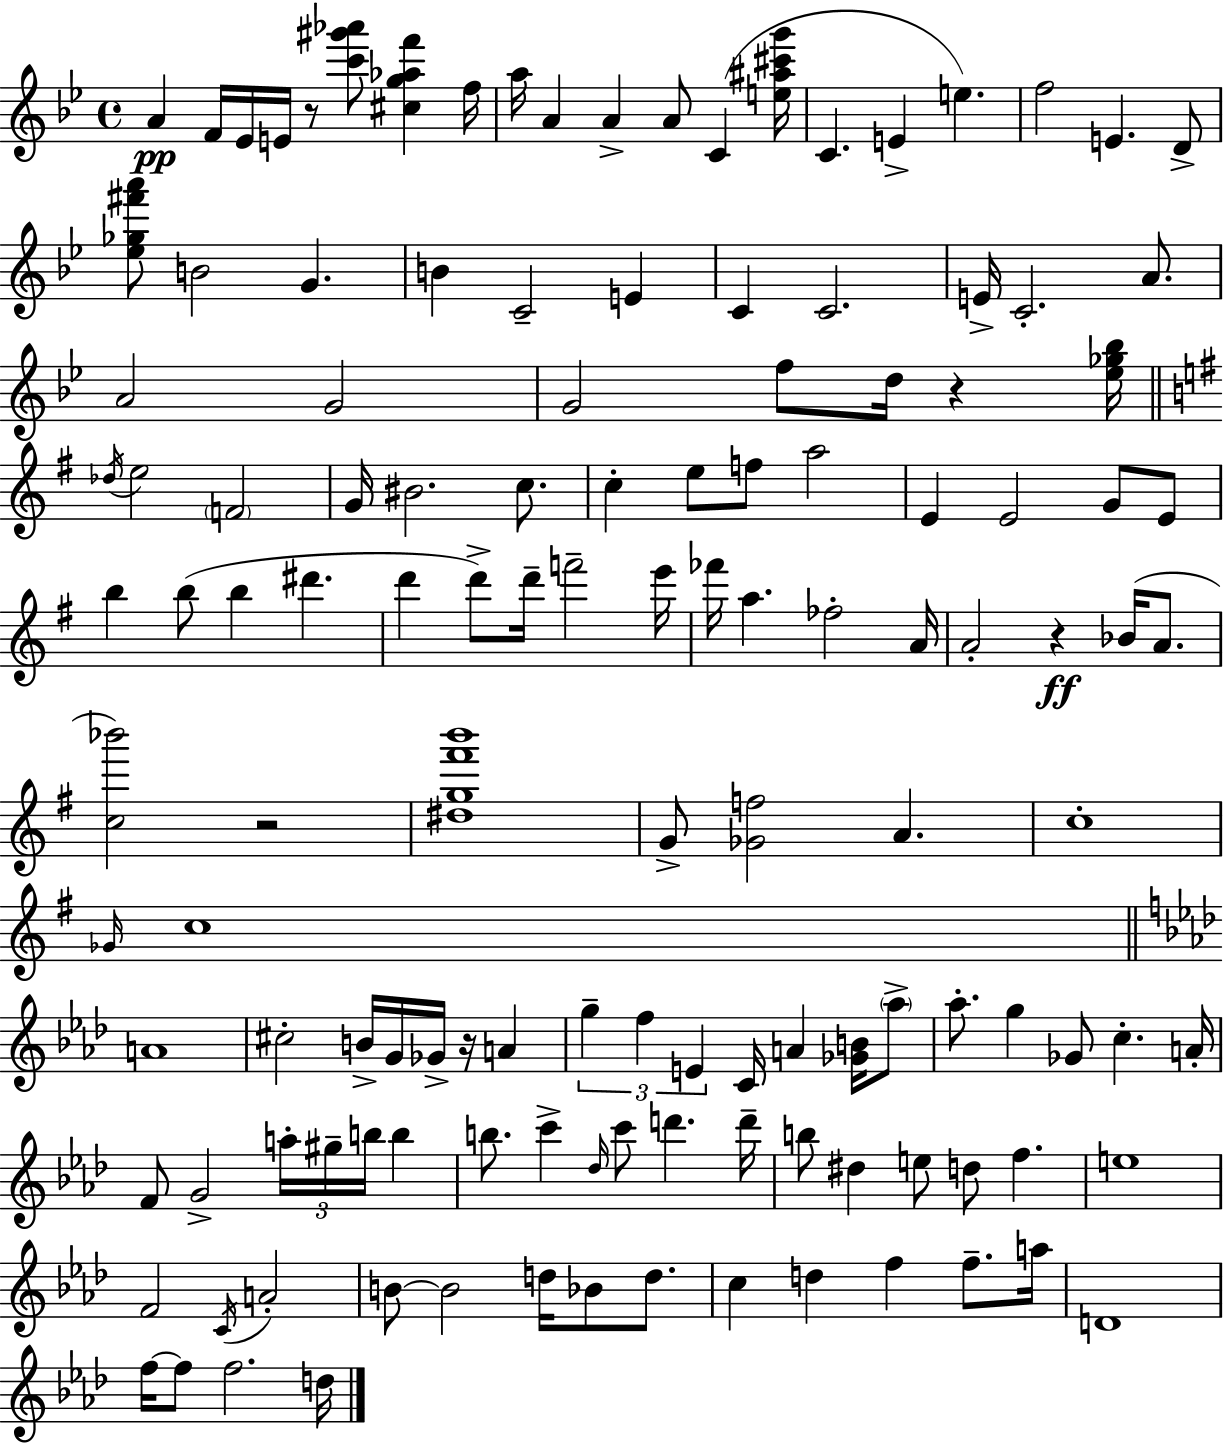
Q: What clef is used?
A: treble